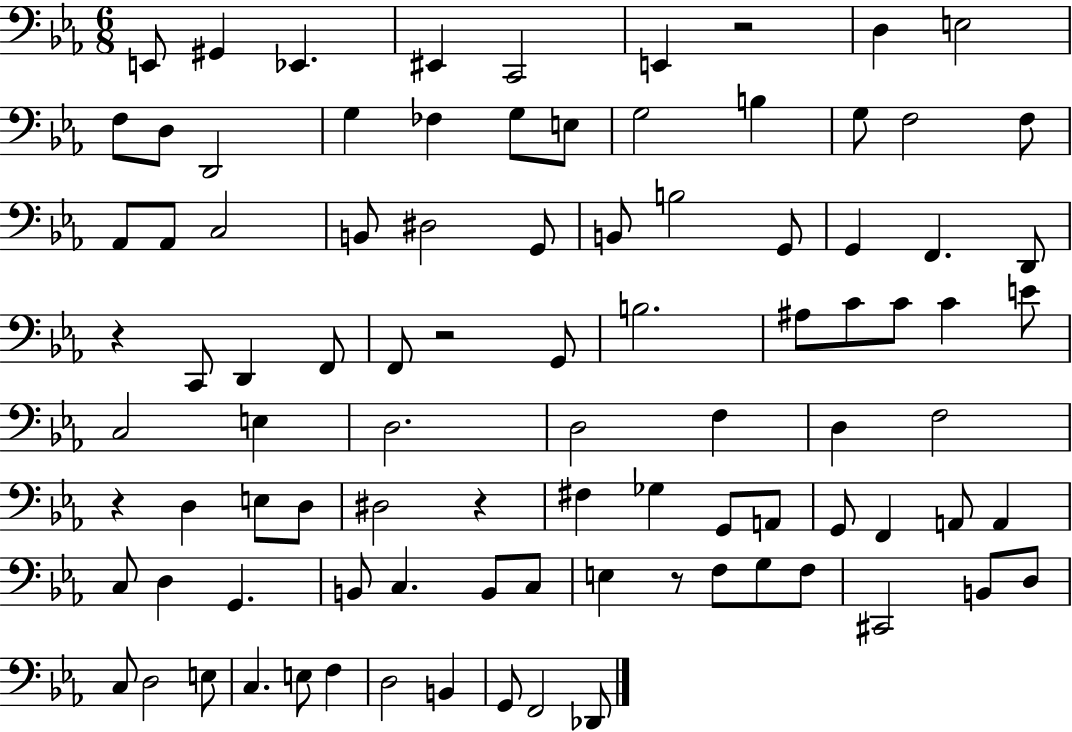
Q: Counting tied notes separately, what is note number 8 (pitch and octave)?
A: E3